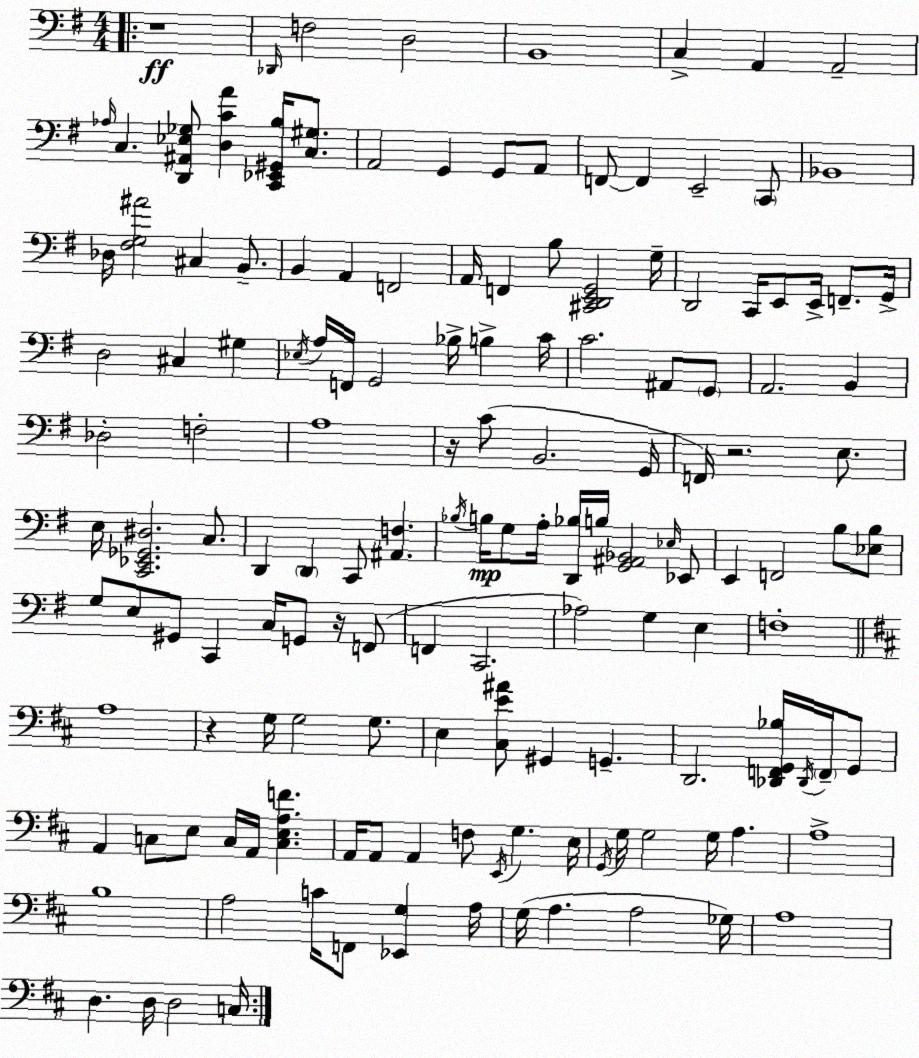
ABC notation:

X:1
T:
M:4/4
L:1/8
K:G clef=bass
|: !ff!z8 | {_D,,/2} =F,4 =D,4 | B,,8 | !accent!C,2 A,,2 !tenuto!A,,4 |
{_A,/2} C,3 [D,,^A,,_E,_G,] [D,C=A]2 [C,,_E,,^G,,B,]/2 [C,^G,]3/2 | A,,4 G,,2 G,, A,, | =F,,- =F,,2 !tenuto!E,,4 C,, | _B,,8 |
_D,/2 [F,G,^A]4 ^C,2 !tenuto!B,,3/2 | B,,2 A,,2 =F,,4 | A,,/2 =F,,2 B, [^C,,D,,E,,G,,]4 !tenuto!G,/2 | D,,4 C,,/2 E,, !accent!E,,/2 !tenuto!=F,,3/2 !accent!G,,/2 |
D,4 ^C,2 ^G,2 | {/_E,/2} A,/2 =F,,/2 G,,4 !accent!_B,/2 !accent!=B,2 C/2 | C6 ^A,, G,, | A,,6 B,,2 |
._D,4 .=F,4 | A,8 | z/2 (C B,,6 G,,/2 | =F,,/2) z6 E,3/2 |
E,/2 [C,,_E,,_G,,^D,]6 C,3/2 | D,,2 D,,2 C,, [^A,,=F,]3 | {/_B,/2} !mp!=B,/2 G, .A,/2 [D,,_B,]/2 =B,/2 [G,,^A,,_B,,]4 {_E,/2} _E,, | E,,2 =F,,4 B, [_E,B,] |
G, E, ^G,, C,,2 C,/2 =G,, z/2 (=F,, | =F,,2 C,,6 | _A,4) G,2 E,2 | .=F,8 ||
K:D clef=bass
A,8 | z2 G,/2 G,4 G,3/2 | E,2 [C,E^A] ^G,,2 !tenuto!=G,,3 | D,,6 [_D,,=F,,G,,_B,]/2 {/_D,,/2} !tenuto!=F,,/2 G,, |
A,,2 =C, E, =C,/2 A,,/2 [=C,E,A,=F]3 | A,,/2 A,, A,,2 =F, {/E,,/2} G,3 E,/2 | {/G,,/2} G,/2 G,4 G,/2 A,3 | !accent!A,8 |
B,8 | A,4 =C/2 =F,, [_E,,G,]2 A,/2 | (G,/2 A,3 A,4 _G,/2) | A,8 |
D,3 D,/2 D,4 =C,/2 :|